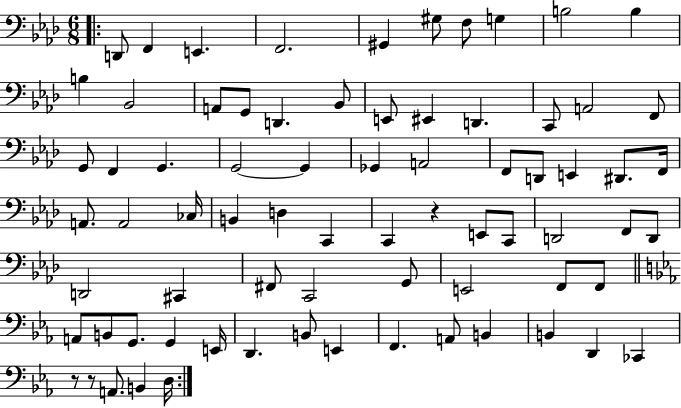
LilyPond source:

{
  \clef bass
  \numericTimeSignature
  \time 6/8
  \key aes \major
  \repeat volta 2 { \bar ".|:" d,8 f,4 e,4. | f,2. | gis,4 gis8 f8 g4 | b2 b4 | \break b4 bes,2 | a,8 g,8 d,4. bes,8 | e,8 eis,4 d,4. | c,8 a,2 f,8 | \break g,8 f,4 g,4. | g,2~ g,4 | ges,4 a,2 | f,8 d,8 e,4 dis,8. f,16 | \break a,8. a,2 ces16 | b,4 d4 c,4 | c,4 r4 e,8 c,8 | d,2 f,8 d,8 | \break d,2 cis,4 | fis,8 c,2 g,8 | e,2 f,8 f,8 | \bar "||" \break \key ees \major a,8 b,8 g,8. g,4 e,16 | d,4. b,8 e,4 | f,4. a,8 b,4 | b,4 d,4 ces,4 | \break r8 r8 a,8. b,4 d16 | }
}